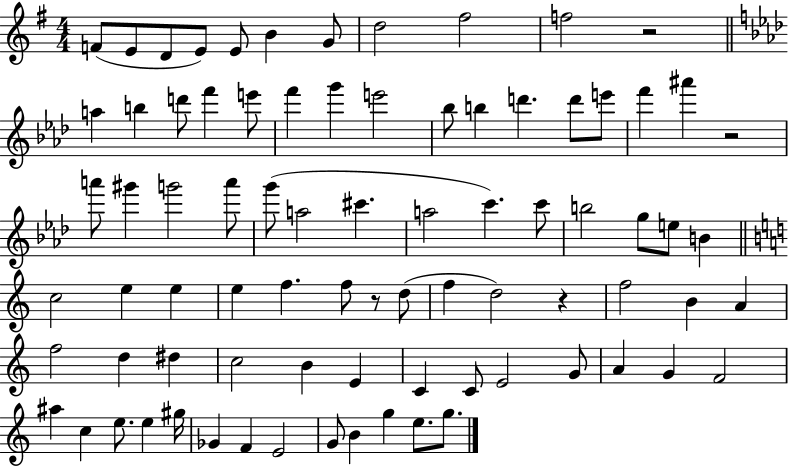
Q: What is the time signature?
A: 4/4